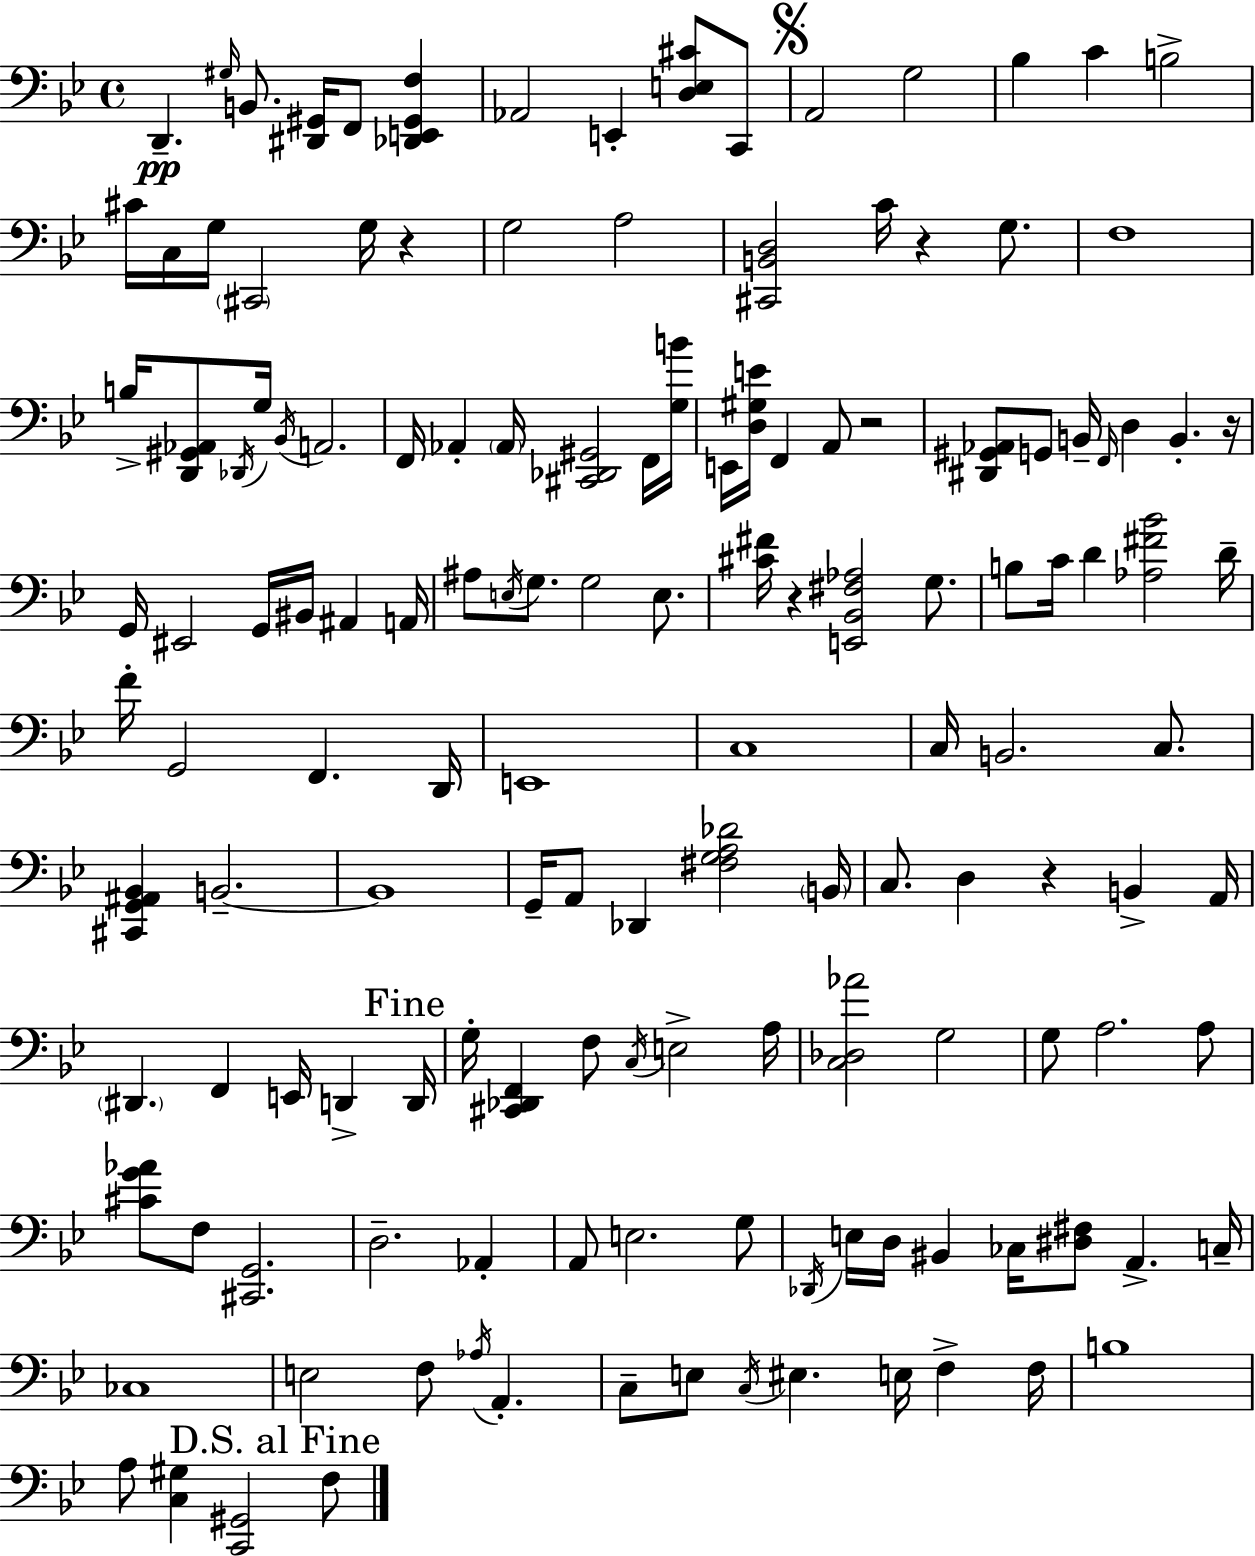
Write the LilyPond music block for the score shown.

{
  \clef bass
  \time 4/4
  \defaultTimeSignature
  \key g \minor
  d,4.--\pp \grace { gis16 } b,8. <dis, gis,>16 f,8 <des, e, gis, f>4 | aes,2 e,4-. <d e cis'>8 c,8 | \mark \markup { \musicglyph "scripts.segno" } a,2 g2 | bes4 c'4 b2-> | \break cis'16 c16 g16 \parenthesize cis,2 g16 r4 | g2 a2 | <cis, b, d>2 c'16 r4 g8. | f1 | \break b16-> <d, gis, aes,>8 \acciaccatura { des,16 } g16 \acciaccatura { bes,16 } a,2. | f,16 aes,4-. \parenthesize aes,16 <cis, des, gis,>2 f,16 <g b'>16 | e,16 <d gis e'>16 f,4 a,8 r2 | <dis, gis, aes,>8 g,8 b,16-- \grace { f,16 } d4 b,4.-. r16 | \break g,16 eis,2 g,16 bis,16 ais,4 a,16 | ais8 \acciaccatura { e16 } g8. g2 e8. | <cis' fis'>16 r4 <e, bes, fis aes>2 g8. | b8 c'16 d'4 <aes fis' bes'>2 d'16-- | \break f'16-. g,2 f,4. d,16 | e,1 | c1 | c16 b,2. c8. | \break <cis, g, ais, bes,>4 b,2.--~ | b,1 | g,16-- a,8 des,4 <fis g a des'>2 \parenthesize b,16 | c8. d4 r4 b,4-> a,16 | \break \parenthesize dis,4. f,4 e,16 d,4-> d,16 | \once \override Score.RehearsalMark.break-visibility = #begin-of-line-invisible \once \override Score.RehearsalMark.self-alignment-X = #RIGHT \mark "Fine" g16-. <cis, des, f,>4 f8 \acciaccatura { c16 } e2-> a16 | <c des aes'>2 g2 | g8 a2. a8 | \break <cis' g' aes'>8 f8 <cis, g,>2. | d2.-- aes,4-. | a,8 e2. g8 | \acciaccatura { des,16 } e16 d16 bis,4 ces16 <dis fis>8 a,4.-> c16-- | \break ces1 | e2 f8 \acciaccatura { aes16 } a,4.-. | c8-- e8 \acciaccatura { c16 } eis4. e16 f4-> f16 | b1 | \break a8 <c gis>4 <c, gis,>2 f8 | \once \override Score.RehearsalMark.break-visibility = #begin-of-line-invisible \once \override Score.RehearsalMark.self-alignment-X = #RIGHT \mark "D.S. al Fine" \bar "|."
}